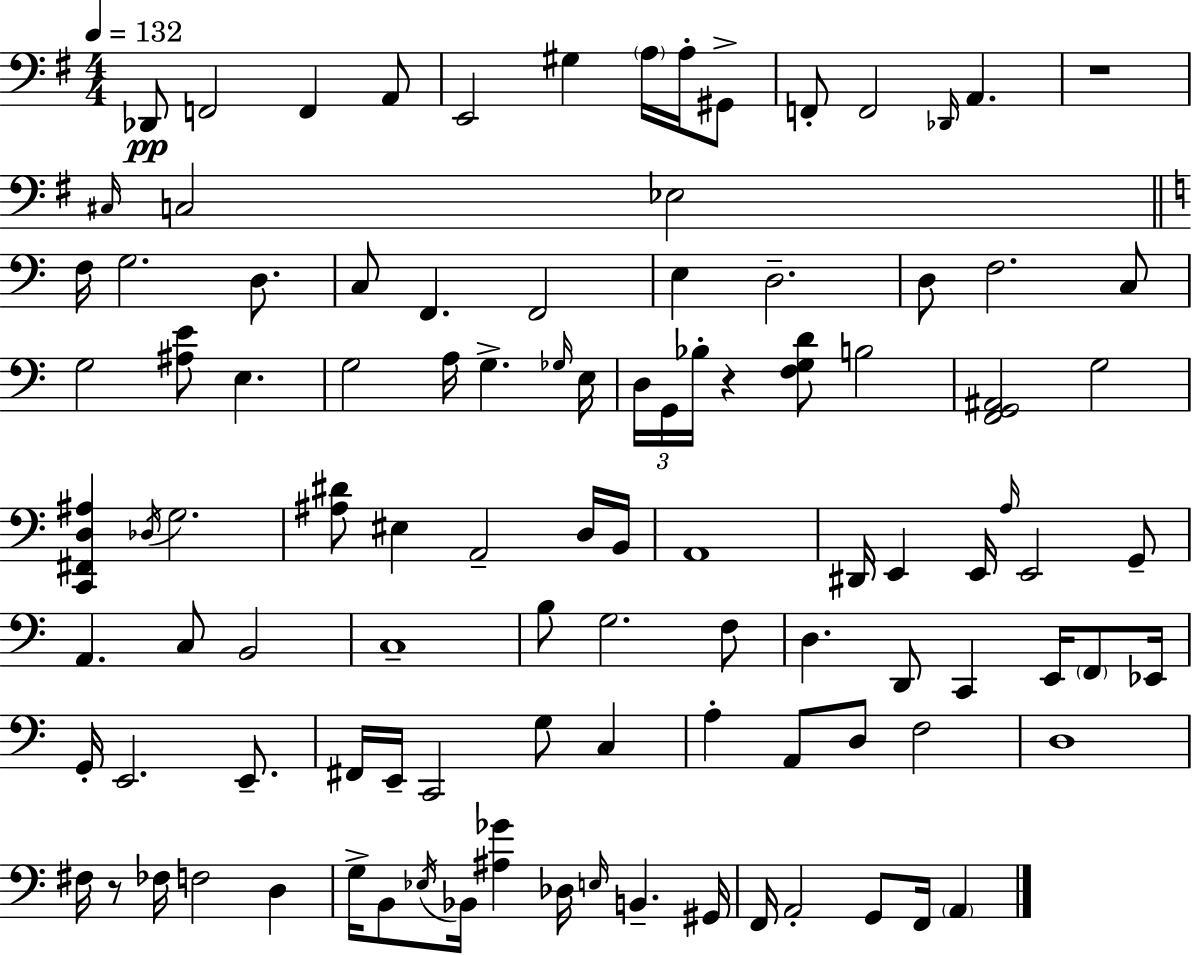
Db2/e F2/h F2/q A2/e E2/h G#3/q A3/s A3/s G#2/e F2/e F2/h {Db2/s} A2/q. R/w {C#3/s} C3/h Eb3/h F3/s G3/h. D3/e. C3/e F2/q. F2/h E3/q D3/h. D3/e F3/h. C3/e G3/h [A#3,E4]/e E3/q. G3/h A3/s G3/q. {Gb3/s} E3/s 3(D3/s G2/s Bb3/s) R/q [F3,G3,D4]/e B3/h [F2,G2,A#2]/h G3/h [C2,F#2,D3,A#3]/q {Db3/s} G3/h. [A#3,D#4]/e E#3/q A2/h D3/s B2/s A2/w D#2/s E2/q E2/s {A3/s} E2/h G2/e A2/q. C3/e B2/h C3/w B3/e G3/h. F3/e D3/q. D2/e C2/q E2/s F2/e Eb2/s G2/s E2/h. E2/e. F#2/s E2/s C2/h G3/e C3/q A3/q A2/e D3/e F3/h D3/w F#3/s R/e Fb3/s F3/h D3/q G3/s B2/e {Eb3/s} Bb2/s [A#3,Gb4]/q Db3/s {E3/s} B2/q. G#2/s F2/s A2/h G2/e F2/s A2/q